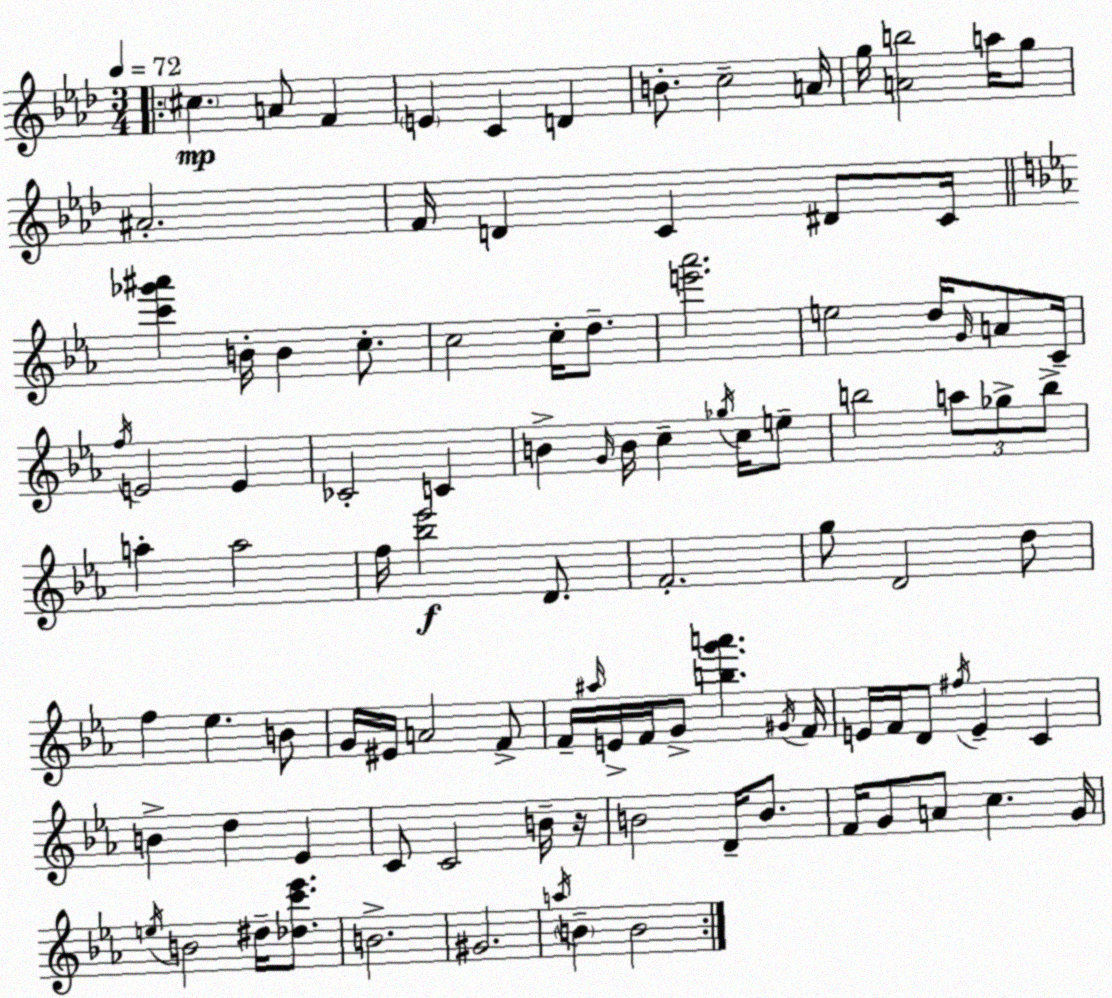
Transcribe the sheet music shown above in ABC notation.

X:1
T:
M:3/4
L:1/8
Q:1/4=72
K:Fm
|: !mp!^c3 =A F2 | =E2 C2 =D2 | .=B3/2 !tenuto!c4 =A/2 | g/2 [=A=b]4 =a/2 g |
.^A6 | F/2 =D2 C2 ^D C/2 ||
K:Eb
[c'_g'^a']2 .=B/2 =B2 .c3/2 | c4 .c/2 !tenuto!d3/2 | [=e'a']6 | =e4 d/2 {G/2} =A !tenuto!C/2 |
{/f/2} =E4 =E2 | ._C4 =C2 | !accent!=B2 {G/2} =B/2 !tenuto!c2 {/_g/2} c/2 !tenuto!=e | =b4 (3=a !accent!_g !accent!=b |
.=a2 =a4 | f/2 !f![be']4 D3/2 | .F6 | g D4 d |
f2 e3 =B | G/2 ^E/2 =A4 !accent!F | !tenuto!F/2 {^a/2} !accent!=E/2 F/2 !accent!G [=bg'=a']3 {/^G/2} F/2 | =E/2 F/2 D {/^f/2} !tenuto!=E2 C2 |
!accent!=B2 d2 E2 | C C4 !tenuto!=B/2 z/2 | =B4 !tenuto!D/2 =B3/2 | F/2 G =A c3 G/2 |
{/=e/2} =B4 !tenuto!^d/2 [_dc'_e']3/2 | !accent!=B6 | ^G6 | {/=a/2} !tenuto!=B2 =B4 :|